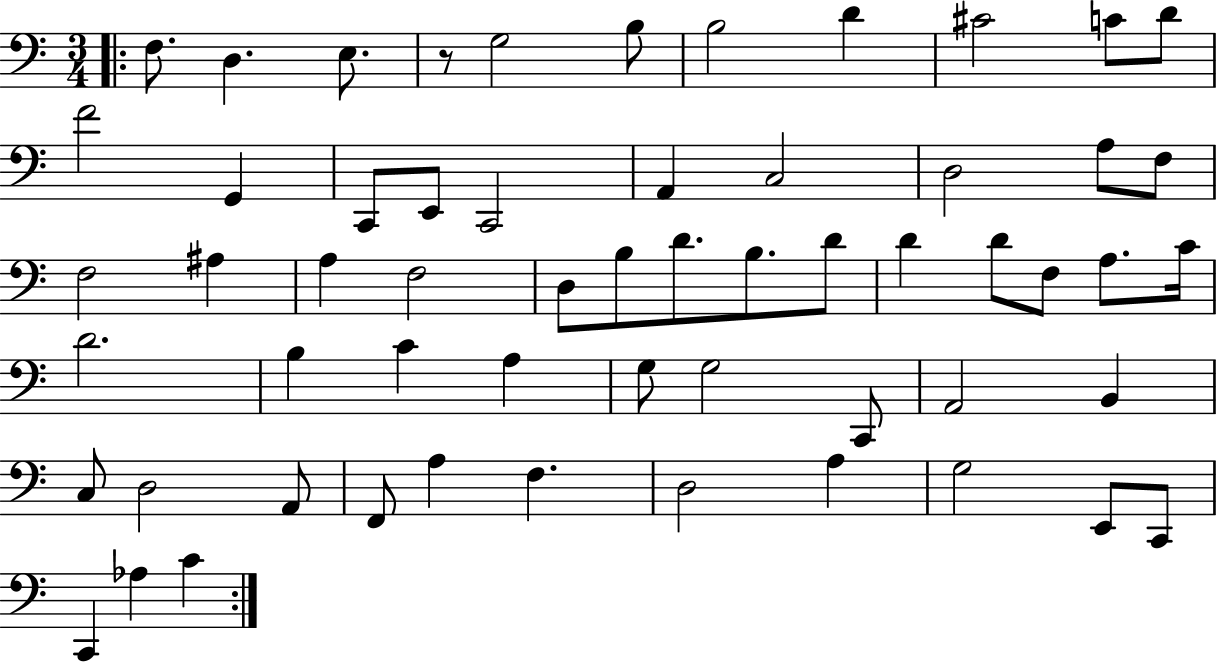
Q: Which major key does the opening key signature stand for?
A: C major